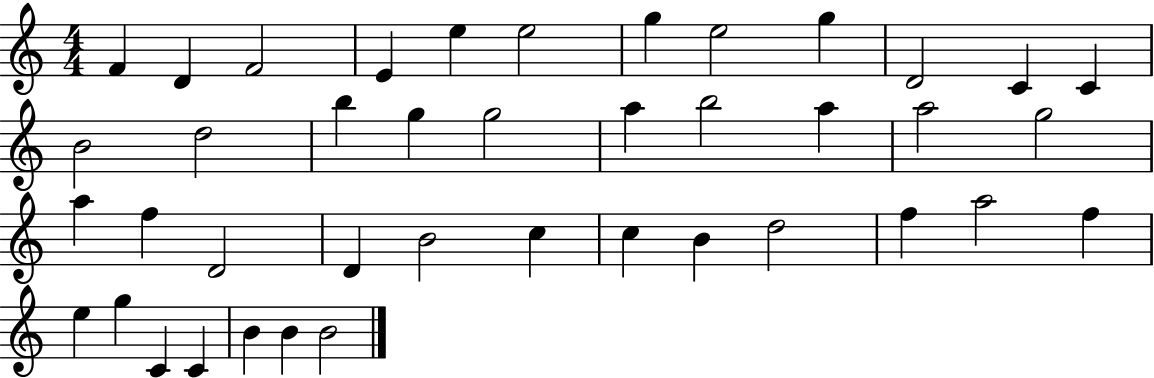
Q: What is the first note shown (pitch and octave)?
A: F4